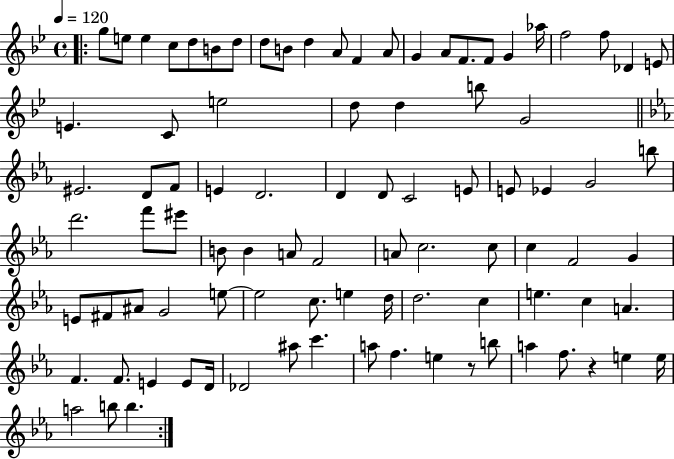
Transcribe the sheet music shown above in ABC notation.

X:1
T:
M:C
L:1/8
Q:1/4=120
K:Bb
|: g =e =e2 c d =B d | d =B d2 A F2 A | G2 A F3/2 F G2 _a/2 | f4 f _D2 =E |
=E3 C =e4 | d d2 =b G4 ||
K:Eb
^E6 D F | =E2 D6 | D2 D C4 =E | =E _E2 G4 =b |
d'6 f' ^e' | =B =B2 =A F4 | =A c6 c | c2 F4 G2 |
=E ^F ^A G4 =e- | =e4 c3/2 =e2 d/2 | d6 c2 | =e3 c2 =A3 |
F3 F3/2 =E2 =E D/2 | _D4 ^a c'3 | =a f3 =e2 z =b | =a2 f3/2 z2 =e2 =e/2 |
=a4 =b =b3 :|